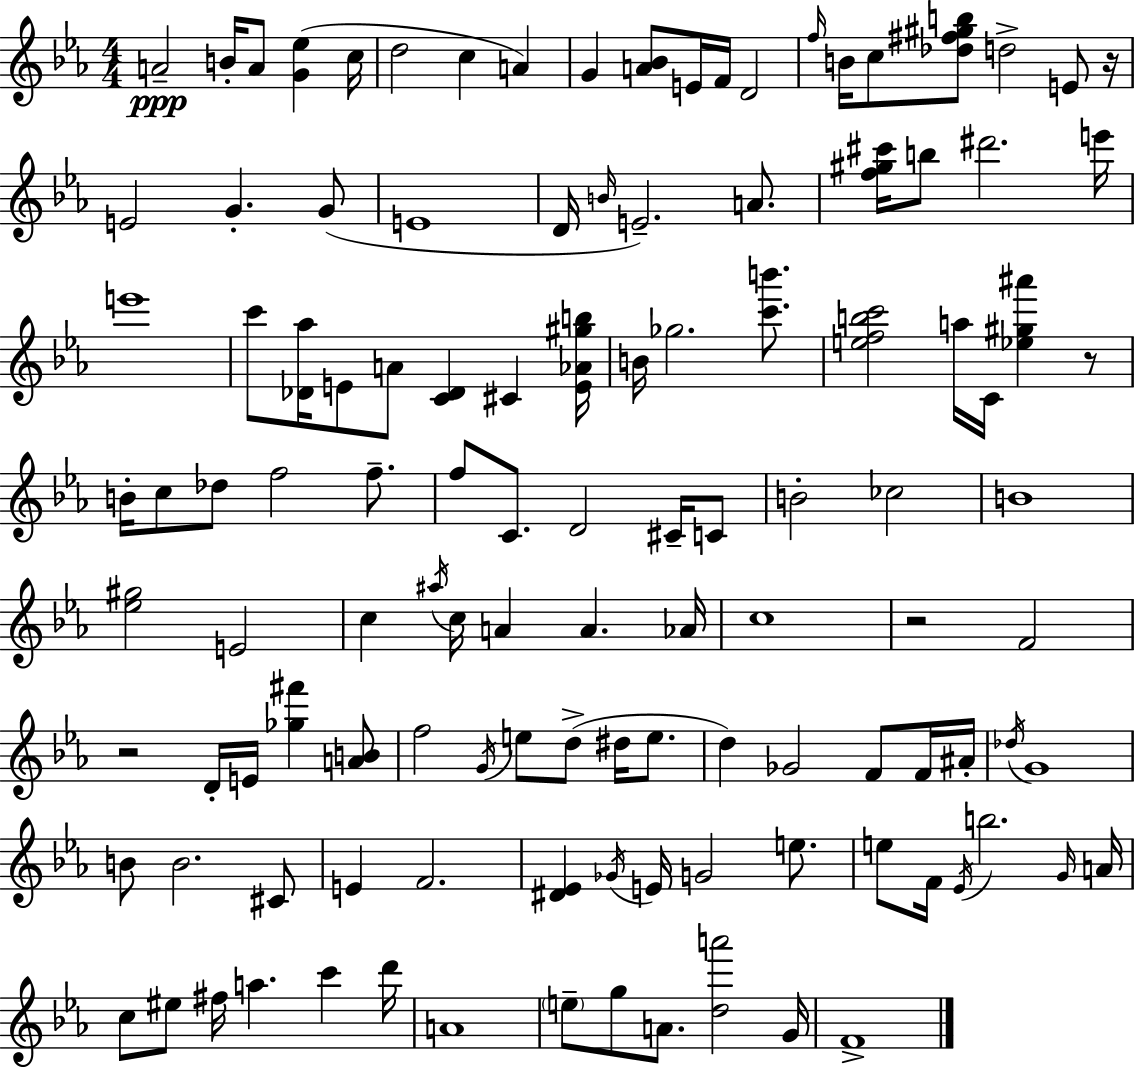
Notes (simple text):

A4/h B4/s A4/e [G4,Eb5]/q C5/s D5/h C5/q A4/q G4/q [A4,Bb4]/e E4/s F4/s D4/h {F5/s} B4/s C5/e [Db5,F#5,G#5,B5]/e D5/h E4/e R/s E4/h G4/q. G4/e E4/w D4/s {B4/s} E4/h. A4/e. [F5,G#5,C#6]/s B5/e D#6/h. E6/s E6/w C6/e [Db4,Ab5]/s E4/e A4/e [C4,Db4]/q C#4/q [E4,Ab4,G#5,B5]/s B4/s Gb5/h. [C6,B6]/e. [E5,F5,B5,C6]/h A5/s C4/s [Eb5,G#5,A#6]/q R/e B4/s C5/e Db5/e F5/h F5/e. F5/e C4/e. D4/h C#4/s C4/e B4/h Cb5/h B4/w [Eb5,G#5]/h E4/h C5/q {A#5/s} C5/s A4/q A4/q. Ab4/s C5/w R/h F4/h R/h D4/s E4/s [Gb5,F#6]/q [A4,B4]/e F5/h {G4/s} E5/e D5/e D#5/s E5/e. D5/q Gb4/h F4/e F4/s A#4/s {Db5/s} G4/w B4/e B4/h. C#4/e E4/q F4/h. [D#4,Eb4]/q {Gb4/s} E4/s G4/h E5/e. E5/e F4/s {Eb4/s} B5/h. {G4/s} A4/s C5/e E#5/e F#5/s A5/q. C6/q D6/s A4/w E5/e G5/e A4/e. [D5,A6]/h G4/s F4/w